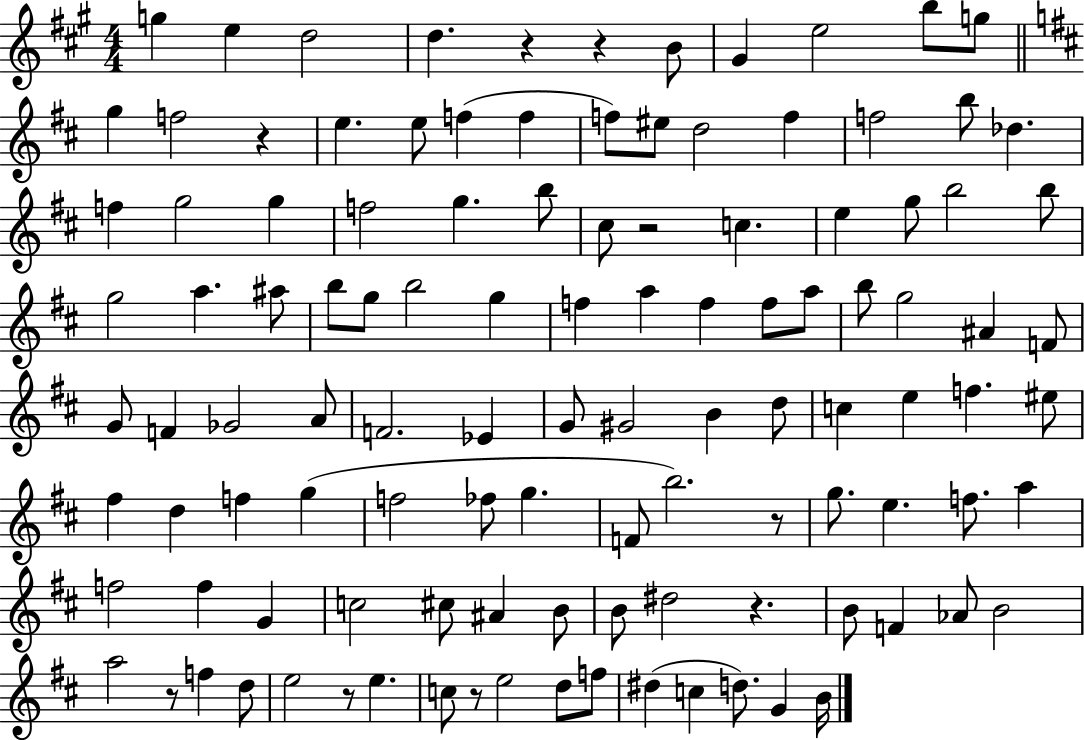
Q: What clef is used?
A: treble